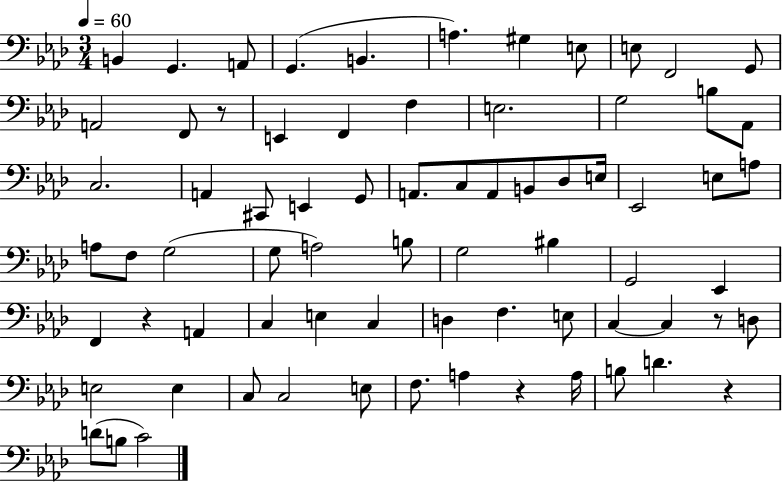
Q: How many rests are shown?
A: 5